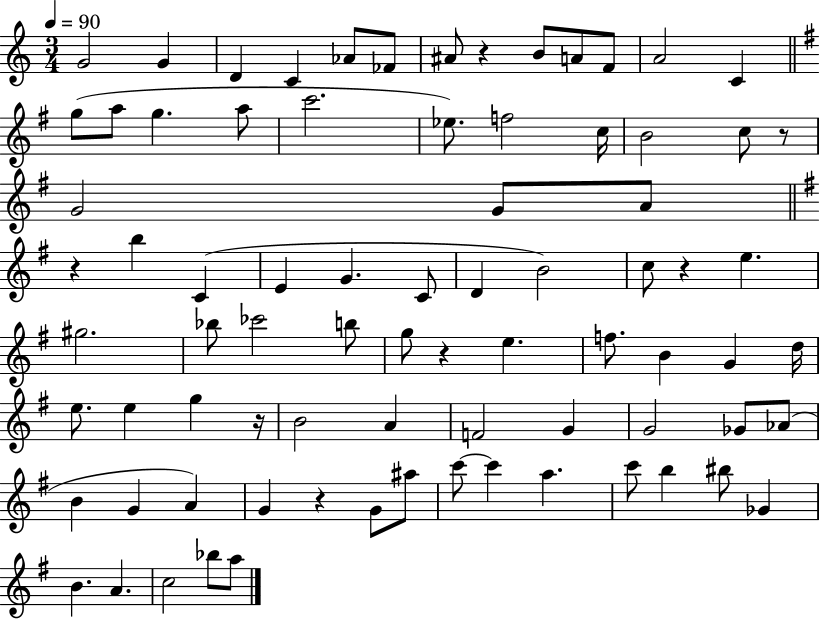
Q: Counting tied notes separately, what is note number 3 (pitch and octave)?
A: D4